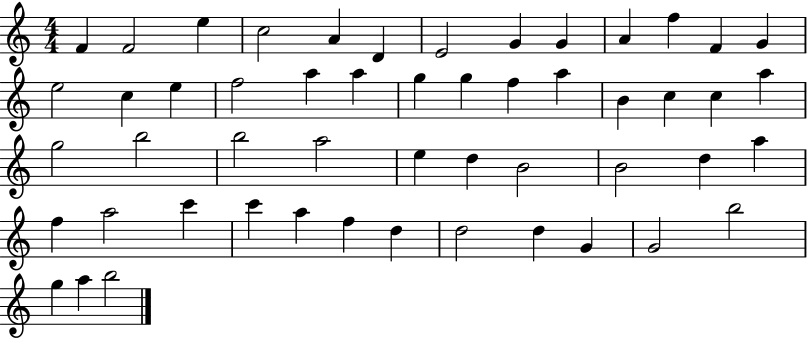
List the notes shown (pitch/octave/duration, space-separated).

F4/q F4/h E5/q C5/h A4/q D4/q E4/h G4/q G4/q A4/q F5/q F4/q G4/q E5/h C5/q E5/q F5/h A5/q A5/q G5/q G5/q F5/q A5/q B4/q C5/q C5/q A5/q G5/h B5/h B5/h A5/h E5/q D5/q B4/h B4/h D5/q A5/q F5/q A5/h C6/q C6/q A5/q F5/q D5/q D5/h D5/q G4/q G4/h B5/h G5/q A5/q B5/h